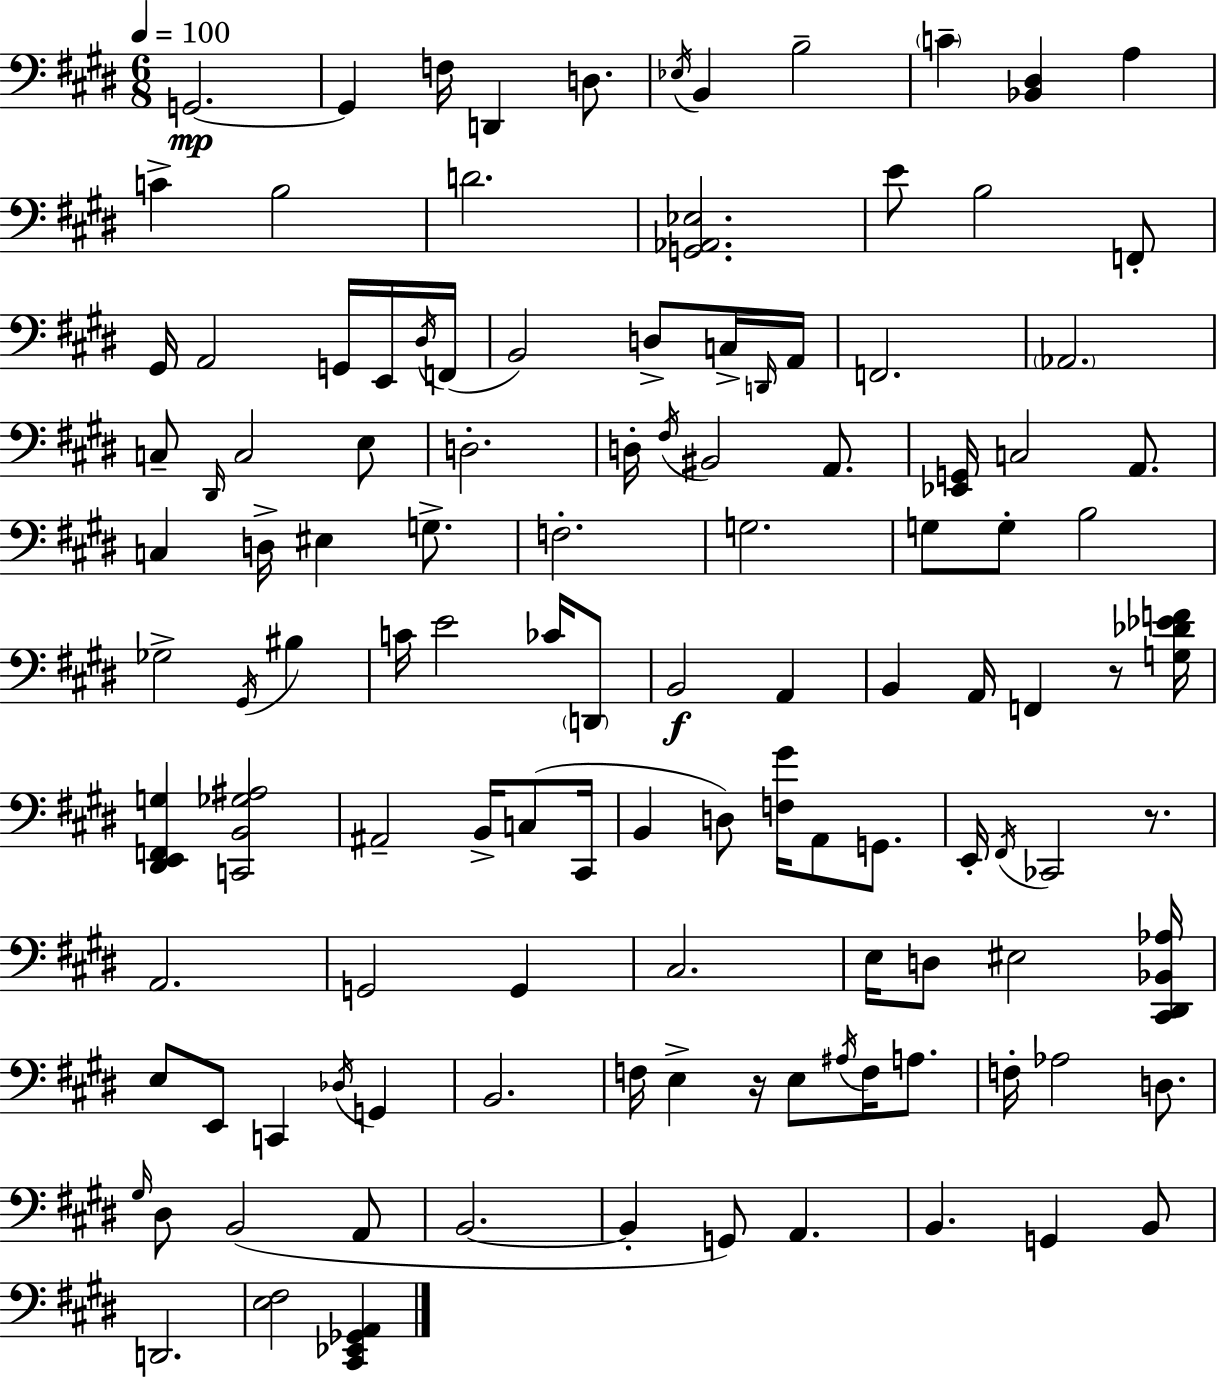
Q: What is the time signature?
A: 6/8